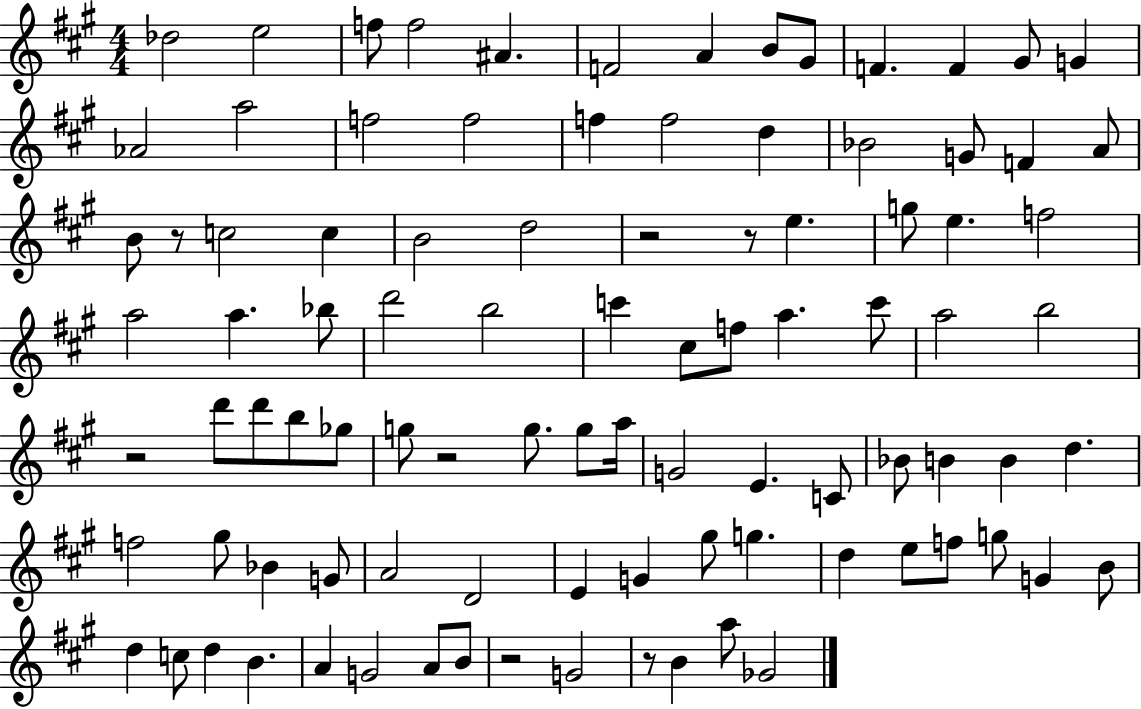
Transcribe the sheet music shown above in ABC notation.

X:1
T:
M:4/4
L:1/8
K:A
_d4 e4 | =f =f4 ^A3 | =F4 A2 B G | =F3 =F2 G =G2 |
_A4 =a4 | =f4 =f4 | =f2 =f4 d2 | _B4 =G =F2 A |
B z =c4 =c2 | B4 d4 | z4 z e3 | =g e3 =f4 |
a4 a3 _b | d'4 b4 | =c'2 ^c =f a3 =c' | a4 b4 |
z4 d' d' b _g | =g z4 =g3/2 =g a/2 | =G4 E3 =C | _B =B2 =B2 d3 |
=f4 g _B2 =G | A4 D4 | E2 =G2 ^g =g3 | d2 e =f =g =G2 B |
d2 =c d2 B3 | A2 =G4 A B | z4 =G4 | z B2 a _G4 |]